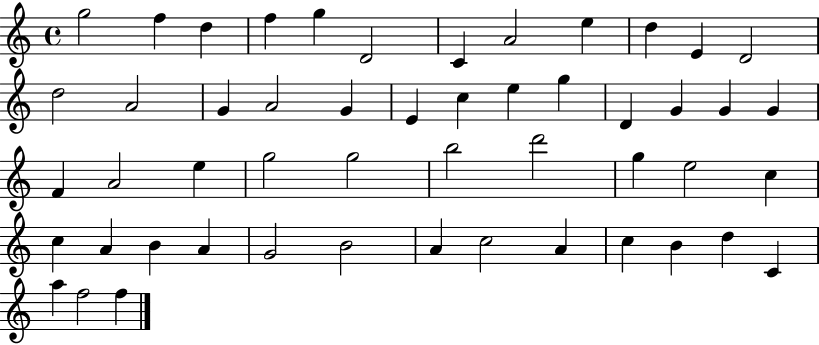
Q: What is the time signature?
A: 4/4